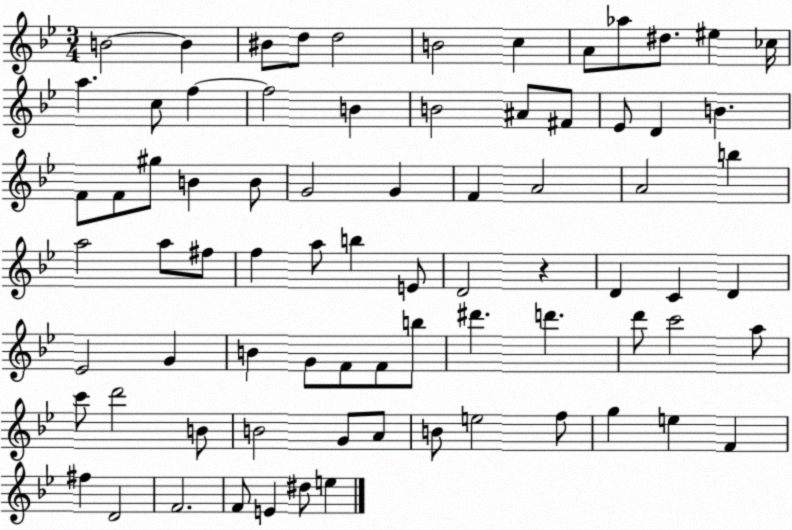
X:1
T:
M:3/4
L:1/8
K:Bb
=B4- =B2 | ^B d d4 | =B4 c2 | A _a ^d3/2 ^e2 _c/2 |
a3 c f2- | f4 =B2 | =B4 ^A ^F | E D2 =B3 |
F F ^g =B2 =B | G4 G2 | F2 A4 | A4 =b2 |
a4 a ^f | f2 a =b2 =E | D4 z2 | D2 C2 D2 |
E4 G2 | =B2 G F F =b | ^d'3 =d'3 | d' c'4 a |
c' d'4 =B | =B4 G A | =B =e4 f | g2 =e2 F2 |
^f2 D4 | F6 | F =E2 ^d =e2 |]